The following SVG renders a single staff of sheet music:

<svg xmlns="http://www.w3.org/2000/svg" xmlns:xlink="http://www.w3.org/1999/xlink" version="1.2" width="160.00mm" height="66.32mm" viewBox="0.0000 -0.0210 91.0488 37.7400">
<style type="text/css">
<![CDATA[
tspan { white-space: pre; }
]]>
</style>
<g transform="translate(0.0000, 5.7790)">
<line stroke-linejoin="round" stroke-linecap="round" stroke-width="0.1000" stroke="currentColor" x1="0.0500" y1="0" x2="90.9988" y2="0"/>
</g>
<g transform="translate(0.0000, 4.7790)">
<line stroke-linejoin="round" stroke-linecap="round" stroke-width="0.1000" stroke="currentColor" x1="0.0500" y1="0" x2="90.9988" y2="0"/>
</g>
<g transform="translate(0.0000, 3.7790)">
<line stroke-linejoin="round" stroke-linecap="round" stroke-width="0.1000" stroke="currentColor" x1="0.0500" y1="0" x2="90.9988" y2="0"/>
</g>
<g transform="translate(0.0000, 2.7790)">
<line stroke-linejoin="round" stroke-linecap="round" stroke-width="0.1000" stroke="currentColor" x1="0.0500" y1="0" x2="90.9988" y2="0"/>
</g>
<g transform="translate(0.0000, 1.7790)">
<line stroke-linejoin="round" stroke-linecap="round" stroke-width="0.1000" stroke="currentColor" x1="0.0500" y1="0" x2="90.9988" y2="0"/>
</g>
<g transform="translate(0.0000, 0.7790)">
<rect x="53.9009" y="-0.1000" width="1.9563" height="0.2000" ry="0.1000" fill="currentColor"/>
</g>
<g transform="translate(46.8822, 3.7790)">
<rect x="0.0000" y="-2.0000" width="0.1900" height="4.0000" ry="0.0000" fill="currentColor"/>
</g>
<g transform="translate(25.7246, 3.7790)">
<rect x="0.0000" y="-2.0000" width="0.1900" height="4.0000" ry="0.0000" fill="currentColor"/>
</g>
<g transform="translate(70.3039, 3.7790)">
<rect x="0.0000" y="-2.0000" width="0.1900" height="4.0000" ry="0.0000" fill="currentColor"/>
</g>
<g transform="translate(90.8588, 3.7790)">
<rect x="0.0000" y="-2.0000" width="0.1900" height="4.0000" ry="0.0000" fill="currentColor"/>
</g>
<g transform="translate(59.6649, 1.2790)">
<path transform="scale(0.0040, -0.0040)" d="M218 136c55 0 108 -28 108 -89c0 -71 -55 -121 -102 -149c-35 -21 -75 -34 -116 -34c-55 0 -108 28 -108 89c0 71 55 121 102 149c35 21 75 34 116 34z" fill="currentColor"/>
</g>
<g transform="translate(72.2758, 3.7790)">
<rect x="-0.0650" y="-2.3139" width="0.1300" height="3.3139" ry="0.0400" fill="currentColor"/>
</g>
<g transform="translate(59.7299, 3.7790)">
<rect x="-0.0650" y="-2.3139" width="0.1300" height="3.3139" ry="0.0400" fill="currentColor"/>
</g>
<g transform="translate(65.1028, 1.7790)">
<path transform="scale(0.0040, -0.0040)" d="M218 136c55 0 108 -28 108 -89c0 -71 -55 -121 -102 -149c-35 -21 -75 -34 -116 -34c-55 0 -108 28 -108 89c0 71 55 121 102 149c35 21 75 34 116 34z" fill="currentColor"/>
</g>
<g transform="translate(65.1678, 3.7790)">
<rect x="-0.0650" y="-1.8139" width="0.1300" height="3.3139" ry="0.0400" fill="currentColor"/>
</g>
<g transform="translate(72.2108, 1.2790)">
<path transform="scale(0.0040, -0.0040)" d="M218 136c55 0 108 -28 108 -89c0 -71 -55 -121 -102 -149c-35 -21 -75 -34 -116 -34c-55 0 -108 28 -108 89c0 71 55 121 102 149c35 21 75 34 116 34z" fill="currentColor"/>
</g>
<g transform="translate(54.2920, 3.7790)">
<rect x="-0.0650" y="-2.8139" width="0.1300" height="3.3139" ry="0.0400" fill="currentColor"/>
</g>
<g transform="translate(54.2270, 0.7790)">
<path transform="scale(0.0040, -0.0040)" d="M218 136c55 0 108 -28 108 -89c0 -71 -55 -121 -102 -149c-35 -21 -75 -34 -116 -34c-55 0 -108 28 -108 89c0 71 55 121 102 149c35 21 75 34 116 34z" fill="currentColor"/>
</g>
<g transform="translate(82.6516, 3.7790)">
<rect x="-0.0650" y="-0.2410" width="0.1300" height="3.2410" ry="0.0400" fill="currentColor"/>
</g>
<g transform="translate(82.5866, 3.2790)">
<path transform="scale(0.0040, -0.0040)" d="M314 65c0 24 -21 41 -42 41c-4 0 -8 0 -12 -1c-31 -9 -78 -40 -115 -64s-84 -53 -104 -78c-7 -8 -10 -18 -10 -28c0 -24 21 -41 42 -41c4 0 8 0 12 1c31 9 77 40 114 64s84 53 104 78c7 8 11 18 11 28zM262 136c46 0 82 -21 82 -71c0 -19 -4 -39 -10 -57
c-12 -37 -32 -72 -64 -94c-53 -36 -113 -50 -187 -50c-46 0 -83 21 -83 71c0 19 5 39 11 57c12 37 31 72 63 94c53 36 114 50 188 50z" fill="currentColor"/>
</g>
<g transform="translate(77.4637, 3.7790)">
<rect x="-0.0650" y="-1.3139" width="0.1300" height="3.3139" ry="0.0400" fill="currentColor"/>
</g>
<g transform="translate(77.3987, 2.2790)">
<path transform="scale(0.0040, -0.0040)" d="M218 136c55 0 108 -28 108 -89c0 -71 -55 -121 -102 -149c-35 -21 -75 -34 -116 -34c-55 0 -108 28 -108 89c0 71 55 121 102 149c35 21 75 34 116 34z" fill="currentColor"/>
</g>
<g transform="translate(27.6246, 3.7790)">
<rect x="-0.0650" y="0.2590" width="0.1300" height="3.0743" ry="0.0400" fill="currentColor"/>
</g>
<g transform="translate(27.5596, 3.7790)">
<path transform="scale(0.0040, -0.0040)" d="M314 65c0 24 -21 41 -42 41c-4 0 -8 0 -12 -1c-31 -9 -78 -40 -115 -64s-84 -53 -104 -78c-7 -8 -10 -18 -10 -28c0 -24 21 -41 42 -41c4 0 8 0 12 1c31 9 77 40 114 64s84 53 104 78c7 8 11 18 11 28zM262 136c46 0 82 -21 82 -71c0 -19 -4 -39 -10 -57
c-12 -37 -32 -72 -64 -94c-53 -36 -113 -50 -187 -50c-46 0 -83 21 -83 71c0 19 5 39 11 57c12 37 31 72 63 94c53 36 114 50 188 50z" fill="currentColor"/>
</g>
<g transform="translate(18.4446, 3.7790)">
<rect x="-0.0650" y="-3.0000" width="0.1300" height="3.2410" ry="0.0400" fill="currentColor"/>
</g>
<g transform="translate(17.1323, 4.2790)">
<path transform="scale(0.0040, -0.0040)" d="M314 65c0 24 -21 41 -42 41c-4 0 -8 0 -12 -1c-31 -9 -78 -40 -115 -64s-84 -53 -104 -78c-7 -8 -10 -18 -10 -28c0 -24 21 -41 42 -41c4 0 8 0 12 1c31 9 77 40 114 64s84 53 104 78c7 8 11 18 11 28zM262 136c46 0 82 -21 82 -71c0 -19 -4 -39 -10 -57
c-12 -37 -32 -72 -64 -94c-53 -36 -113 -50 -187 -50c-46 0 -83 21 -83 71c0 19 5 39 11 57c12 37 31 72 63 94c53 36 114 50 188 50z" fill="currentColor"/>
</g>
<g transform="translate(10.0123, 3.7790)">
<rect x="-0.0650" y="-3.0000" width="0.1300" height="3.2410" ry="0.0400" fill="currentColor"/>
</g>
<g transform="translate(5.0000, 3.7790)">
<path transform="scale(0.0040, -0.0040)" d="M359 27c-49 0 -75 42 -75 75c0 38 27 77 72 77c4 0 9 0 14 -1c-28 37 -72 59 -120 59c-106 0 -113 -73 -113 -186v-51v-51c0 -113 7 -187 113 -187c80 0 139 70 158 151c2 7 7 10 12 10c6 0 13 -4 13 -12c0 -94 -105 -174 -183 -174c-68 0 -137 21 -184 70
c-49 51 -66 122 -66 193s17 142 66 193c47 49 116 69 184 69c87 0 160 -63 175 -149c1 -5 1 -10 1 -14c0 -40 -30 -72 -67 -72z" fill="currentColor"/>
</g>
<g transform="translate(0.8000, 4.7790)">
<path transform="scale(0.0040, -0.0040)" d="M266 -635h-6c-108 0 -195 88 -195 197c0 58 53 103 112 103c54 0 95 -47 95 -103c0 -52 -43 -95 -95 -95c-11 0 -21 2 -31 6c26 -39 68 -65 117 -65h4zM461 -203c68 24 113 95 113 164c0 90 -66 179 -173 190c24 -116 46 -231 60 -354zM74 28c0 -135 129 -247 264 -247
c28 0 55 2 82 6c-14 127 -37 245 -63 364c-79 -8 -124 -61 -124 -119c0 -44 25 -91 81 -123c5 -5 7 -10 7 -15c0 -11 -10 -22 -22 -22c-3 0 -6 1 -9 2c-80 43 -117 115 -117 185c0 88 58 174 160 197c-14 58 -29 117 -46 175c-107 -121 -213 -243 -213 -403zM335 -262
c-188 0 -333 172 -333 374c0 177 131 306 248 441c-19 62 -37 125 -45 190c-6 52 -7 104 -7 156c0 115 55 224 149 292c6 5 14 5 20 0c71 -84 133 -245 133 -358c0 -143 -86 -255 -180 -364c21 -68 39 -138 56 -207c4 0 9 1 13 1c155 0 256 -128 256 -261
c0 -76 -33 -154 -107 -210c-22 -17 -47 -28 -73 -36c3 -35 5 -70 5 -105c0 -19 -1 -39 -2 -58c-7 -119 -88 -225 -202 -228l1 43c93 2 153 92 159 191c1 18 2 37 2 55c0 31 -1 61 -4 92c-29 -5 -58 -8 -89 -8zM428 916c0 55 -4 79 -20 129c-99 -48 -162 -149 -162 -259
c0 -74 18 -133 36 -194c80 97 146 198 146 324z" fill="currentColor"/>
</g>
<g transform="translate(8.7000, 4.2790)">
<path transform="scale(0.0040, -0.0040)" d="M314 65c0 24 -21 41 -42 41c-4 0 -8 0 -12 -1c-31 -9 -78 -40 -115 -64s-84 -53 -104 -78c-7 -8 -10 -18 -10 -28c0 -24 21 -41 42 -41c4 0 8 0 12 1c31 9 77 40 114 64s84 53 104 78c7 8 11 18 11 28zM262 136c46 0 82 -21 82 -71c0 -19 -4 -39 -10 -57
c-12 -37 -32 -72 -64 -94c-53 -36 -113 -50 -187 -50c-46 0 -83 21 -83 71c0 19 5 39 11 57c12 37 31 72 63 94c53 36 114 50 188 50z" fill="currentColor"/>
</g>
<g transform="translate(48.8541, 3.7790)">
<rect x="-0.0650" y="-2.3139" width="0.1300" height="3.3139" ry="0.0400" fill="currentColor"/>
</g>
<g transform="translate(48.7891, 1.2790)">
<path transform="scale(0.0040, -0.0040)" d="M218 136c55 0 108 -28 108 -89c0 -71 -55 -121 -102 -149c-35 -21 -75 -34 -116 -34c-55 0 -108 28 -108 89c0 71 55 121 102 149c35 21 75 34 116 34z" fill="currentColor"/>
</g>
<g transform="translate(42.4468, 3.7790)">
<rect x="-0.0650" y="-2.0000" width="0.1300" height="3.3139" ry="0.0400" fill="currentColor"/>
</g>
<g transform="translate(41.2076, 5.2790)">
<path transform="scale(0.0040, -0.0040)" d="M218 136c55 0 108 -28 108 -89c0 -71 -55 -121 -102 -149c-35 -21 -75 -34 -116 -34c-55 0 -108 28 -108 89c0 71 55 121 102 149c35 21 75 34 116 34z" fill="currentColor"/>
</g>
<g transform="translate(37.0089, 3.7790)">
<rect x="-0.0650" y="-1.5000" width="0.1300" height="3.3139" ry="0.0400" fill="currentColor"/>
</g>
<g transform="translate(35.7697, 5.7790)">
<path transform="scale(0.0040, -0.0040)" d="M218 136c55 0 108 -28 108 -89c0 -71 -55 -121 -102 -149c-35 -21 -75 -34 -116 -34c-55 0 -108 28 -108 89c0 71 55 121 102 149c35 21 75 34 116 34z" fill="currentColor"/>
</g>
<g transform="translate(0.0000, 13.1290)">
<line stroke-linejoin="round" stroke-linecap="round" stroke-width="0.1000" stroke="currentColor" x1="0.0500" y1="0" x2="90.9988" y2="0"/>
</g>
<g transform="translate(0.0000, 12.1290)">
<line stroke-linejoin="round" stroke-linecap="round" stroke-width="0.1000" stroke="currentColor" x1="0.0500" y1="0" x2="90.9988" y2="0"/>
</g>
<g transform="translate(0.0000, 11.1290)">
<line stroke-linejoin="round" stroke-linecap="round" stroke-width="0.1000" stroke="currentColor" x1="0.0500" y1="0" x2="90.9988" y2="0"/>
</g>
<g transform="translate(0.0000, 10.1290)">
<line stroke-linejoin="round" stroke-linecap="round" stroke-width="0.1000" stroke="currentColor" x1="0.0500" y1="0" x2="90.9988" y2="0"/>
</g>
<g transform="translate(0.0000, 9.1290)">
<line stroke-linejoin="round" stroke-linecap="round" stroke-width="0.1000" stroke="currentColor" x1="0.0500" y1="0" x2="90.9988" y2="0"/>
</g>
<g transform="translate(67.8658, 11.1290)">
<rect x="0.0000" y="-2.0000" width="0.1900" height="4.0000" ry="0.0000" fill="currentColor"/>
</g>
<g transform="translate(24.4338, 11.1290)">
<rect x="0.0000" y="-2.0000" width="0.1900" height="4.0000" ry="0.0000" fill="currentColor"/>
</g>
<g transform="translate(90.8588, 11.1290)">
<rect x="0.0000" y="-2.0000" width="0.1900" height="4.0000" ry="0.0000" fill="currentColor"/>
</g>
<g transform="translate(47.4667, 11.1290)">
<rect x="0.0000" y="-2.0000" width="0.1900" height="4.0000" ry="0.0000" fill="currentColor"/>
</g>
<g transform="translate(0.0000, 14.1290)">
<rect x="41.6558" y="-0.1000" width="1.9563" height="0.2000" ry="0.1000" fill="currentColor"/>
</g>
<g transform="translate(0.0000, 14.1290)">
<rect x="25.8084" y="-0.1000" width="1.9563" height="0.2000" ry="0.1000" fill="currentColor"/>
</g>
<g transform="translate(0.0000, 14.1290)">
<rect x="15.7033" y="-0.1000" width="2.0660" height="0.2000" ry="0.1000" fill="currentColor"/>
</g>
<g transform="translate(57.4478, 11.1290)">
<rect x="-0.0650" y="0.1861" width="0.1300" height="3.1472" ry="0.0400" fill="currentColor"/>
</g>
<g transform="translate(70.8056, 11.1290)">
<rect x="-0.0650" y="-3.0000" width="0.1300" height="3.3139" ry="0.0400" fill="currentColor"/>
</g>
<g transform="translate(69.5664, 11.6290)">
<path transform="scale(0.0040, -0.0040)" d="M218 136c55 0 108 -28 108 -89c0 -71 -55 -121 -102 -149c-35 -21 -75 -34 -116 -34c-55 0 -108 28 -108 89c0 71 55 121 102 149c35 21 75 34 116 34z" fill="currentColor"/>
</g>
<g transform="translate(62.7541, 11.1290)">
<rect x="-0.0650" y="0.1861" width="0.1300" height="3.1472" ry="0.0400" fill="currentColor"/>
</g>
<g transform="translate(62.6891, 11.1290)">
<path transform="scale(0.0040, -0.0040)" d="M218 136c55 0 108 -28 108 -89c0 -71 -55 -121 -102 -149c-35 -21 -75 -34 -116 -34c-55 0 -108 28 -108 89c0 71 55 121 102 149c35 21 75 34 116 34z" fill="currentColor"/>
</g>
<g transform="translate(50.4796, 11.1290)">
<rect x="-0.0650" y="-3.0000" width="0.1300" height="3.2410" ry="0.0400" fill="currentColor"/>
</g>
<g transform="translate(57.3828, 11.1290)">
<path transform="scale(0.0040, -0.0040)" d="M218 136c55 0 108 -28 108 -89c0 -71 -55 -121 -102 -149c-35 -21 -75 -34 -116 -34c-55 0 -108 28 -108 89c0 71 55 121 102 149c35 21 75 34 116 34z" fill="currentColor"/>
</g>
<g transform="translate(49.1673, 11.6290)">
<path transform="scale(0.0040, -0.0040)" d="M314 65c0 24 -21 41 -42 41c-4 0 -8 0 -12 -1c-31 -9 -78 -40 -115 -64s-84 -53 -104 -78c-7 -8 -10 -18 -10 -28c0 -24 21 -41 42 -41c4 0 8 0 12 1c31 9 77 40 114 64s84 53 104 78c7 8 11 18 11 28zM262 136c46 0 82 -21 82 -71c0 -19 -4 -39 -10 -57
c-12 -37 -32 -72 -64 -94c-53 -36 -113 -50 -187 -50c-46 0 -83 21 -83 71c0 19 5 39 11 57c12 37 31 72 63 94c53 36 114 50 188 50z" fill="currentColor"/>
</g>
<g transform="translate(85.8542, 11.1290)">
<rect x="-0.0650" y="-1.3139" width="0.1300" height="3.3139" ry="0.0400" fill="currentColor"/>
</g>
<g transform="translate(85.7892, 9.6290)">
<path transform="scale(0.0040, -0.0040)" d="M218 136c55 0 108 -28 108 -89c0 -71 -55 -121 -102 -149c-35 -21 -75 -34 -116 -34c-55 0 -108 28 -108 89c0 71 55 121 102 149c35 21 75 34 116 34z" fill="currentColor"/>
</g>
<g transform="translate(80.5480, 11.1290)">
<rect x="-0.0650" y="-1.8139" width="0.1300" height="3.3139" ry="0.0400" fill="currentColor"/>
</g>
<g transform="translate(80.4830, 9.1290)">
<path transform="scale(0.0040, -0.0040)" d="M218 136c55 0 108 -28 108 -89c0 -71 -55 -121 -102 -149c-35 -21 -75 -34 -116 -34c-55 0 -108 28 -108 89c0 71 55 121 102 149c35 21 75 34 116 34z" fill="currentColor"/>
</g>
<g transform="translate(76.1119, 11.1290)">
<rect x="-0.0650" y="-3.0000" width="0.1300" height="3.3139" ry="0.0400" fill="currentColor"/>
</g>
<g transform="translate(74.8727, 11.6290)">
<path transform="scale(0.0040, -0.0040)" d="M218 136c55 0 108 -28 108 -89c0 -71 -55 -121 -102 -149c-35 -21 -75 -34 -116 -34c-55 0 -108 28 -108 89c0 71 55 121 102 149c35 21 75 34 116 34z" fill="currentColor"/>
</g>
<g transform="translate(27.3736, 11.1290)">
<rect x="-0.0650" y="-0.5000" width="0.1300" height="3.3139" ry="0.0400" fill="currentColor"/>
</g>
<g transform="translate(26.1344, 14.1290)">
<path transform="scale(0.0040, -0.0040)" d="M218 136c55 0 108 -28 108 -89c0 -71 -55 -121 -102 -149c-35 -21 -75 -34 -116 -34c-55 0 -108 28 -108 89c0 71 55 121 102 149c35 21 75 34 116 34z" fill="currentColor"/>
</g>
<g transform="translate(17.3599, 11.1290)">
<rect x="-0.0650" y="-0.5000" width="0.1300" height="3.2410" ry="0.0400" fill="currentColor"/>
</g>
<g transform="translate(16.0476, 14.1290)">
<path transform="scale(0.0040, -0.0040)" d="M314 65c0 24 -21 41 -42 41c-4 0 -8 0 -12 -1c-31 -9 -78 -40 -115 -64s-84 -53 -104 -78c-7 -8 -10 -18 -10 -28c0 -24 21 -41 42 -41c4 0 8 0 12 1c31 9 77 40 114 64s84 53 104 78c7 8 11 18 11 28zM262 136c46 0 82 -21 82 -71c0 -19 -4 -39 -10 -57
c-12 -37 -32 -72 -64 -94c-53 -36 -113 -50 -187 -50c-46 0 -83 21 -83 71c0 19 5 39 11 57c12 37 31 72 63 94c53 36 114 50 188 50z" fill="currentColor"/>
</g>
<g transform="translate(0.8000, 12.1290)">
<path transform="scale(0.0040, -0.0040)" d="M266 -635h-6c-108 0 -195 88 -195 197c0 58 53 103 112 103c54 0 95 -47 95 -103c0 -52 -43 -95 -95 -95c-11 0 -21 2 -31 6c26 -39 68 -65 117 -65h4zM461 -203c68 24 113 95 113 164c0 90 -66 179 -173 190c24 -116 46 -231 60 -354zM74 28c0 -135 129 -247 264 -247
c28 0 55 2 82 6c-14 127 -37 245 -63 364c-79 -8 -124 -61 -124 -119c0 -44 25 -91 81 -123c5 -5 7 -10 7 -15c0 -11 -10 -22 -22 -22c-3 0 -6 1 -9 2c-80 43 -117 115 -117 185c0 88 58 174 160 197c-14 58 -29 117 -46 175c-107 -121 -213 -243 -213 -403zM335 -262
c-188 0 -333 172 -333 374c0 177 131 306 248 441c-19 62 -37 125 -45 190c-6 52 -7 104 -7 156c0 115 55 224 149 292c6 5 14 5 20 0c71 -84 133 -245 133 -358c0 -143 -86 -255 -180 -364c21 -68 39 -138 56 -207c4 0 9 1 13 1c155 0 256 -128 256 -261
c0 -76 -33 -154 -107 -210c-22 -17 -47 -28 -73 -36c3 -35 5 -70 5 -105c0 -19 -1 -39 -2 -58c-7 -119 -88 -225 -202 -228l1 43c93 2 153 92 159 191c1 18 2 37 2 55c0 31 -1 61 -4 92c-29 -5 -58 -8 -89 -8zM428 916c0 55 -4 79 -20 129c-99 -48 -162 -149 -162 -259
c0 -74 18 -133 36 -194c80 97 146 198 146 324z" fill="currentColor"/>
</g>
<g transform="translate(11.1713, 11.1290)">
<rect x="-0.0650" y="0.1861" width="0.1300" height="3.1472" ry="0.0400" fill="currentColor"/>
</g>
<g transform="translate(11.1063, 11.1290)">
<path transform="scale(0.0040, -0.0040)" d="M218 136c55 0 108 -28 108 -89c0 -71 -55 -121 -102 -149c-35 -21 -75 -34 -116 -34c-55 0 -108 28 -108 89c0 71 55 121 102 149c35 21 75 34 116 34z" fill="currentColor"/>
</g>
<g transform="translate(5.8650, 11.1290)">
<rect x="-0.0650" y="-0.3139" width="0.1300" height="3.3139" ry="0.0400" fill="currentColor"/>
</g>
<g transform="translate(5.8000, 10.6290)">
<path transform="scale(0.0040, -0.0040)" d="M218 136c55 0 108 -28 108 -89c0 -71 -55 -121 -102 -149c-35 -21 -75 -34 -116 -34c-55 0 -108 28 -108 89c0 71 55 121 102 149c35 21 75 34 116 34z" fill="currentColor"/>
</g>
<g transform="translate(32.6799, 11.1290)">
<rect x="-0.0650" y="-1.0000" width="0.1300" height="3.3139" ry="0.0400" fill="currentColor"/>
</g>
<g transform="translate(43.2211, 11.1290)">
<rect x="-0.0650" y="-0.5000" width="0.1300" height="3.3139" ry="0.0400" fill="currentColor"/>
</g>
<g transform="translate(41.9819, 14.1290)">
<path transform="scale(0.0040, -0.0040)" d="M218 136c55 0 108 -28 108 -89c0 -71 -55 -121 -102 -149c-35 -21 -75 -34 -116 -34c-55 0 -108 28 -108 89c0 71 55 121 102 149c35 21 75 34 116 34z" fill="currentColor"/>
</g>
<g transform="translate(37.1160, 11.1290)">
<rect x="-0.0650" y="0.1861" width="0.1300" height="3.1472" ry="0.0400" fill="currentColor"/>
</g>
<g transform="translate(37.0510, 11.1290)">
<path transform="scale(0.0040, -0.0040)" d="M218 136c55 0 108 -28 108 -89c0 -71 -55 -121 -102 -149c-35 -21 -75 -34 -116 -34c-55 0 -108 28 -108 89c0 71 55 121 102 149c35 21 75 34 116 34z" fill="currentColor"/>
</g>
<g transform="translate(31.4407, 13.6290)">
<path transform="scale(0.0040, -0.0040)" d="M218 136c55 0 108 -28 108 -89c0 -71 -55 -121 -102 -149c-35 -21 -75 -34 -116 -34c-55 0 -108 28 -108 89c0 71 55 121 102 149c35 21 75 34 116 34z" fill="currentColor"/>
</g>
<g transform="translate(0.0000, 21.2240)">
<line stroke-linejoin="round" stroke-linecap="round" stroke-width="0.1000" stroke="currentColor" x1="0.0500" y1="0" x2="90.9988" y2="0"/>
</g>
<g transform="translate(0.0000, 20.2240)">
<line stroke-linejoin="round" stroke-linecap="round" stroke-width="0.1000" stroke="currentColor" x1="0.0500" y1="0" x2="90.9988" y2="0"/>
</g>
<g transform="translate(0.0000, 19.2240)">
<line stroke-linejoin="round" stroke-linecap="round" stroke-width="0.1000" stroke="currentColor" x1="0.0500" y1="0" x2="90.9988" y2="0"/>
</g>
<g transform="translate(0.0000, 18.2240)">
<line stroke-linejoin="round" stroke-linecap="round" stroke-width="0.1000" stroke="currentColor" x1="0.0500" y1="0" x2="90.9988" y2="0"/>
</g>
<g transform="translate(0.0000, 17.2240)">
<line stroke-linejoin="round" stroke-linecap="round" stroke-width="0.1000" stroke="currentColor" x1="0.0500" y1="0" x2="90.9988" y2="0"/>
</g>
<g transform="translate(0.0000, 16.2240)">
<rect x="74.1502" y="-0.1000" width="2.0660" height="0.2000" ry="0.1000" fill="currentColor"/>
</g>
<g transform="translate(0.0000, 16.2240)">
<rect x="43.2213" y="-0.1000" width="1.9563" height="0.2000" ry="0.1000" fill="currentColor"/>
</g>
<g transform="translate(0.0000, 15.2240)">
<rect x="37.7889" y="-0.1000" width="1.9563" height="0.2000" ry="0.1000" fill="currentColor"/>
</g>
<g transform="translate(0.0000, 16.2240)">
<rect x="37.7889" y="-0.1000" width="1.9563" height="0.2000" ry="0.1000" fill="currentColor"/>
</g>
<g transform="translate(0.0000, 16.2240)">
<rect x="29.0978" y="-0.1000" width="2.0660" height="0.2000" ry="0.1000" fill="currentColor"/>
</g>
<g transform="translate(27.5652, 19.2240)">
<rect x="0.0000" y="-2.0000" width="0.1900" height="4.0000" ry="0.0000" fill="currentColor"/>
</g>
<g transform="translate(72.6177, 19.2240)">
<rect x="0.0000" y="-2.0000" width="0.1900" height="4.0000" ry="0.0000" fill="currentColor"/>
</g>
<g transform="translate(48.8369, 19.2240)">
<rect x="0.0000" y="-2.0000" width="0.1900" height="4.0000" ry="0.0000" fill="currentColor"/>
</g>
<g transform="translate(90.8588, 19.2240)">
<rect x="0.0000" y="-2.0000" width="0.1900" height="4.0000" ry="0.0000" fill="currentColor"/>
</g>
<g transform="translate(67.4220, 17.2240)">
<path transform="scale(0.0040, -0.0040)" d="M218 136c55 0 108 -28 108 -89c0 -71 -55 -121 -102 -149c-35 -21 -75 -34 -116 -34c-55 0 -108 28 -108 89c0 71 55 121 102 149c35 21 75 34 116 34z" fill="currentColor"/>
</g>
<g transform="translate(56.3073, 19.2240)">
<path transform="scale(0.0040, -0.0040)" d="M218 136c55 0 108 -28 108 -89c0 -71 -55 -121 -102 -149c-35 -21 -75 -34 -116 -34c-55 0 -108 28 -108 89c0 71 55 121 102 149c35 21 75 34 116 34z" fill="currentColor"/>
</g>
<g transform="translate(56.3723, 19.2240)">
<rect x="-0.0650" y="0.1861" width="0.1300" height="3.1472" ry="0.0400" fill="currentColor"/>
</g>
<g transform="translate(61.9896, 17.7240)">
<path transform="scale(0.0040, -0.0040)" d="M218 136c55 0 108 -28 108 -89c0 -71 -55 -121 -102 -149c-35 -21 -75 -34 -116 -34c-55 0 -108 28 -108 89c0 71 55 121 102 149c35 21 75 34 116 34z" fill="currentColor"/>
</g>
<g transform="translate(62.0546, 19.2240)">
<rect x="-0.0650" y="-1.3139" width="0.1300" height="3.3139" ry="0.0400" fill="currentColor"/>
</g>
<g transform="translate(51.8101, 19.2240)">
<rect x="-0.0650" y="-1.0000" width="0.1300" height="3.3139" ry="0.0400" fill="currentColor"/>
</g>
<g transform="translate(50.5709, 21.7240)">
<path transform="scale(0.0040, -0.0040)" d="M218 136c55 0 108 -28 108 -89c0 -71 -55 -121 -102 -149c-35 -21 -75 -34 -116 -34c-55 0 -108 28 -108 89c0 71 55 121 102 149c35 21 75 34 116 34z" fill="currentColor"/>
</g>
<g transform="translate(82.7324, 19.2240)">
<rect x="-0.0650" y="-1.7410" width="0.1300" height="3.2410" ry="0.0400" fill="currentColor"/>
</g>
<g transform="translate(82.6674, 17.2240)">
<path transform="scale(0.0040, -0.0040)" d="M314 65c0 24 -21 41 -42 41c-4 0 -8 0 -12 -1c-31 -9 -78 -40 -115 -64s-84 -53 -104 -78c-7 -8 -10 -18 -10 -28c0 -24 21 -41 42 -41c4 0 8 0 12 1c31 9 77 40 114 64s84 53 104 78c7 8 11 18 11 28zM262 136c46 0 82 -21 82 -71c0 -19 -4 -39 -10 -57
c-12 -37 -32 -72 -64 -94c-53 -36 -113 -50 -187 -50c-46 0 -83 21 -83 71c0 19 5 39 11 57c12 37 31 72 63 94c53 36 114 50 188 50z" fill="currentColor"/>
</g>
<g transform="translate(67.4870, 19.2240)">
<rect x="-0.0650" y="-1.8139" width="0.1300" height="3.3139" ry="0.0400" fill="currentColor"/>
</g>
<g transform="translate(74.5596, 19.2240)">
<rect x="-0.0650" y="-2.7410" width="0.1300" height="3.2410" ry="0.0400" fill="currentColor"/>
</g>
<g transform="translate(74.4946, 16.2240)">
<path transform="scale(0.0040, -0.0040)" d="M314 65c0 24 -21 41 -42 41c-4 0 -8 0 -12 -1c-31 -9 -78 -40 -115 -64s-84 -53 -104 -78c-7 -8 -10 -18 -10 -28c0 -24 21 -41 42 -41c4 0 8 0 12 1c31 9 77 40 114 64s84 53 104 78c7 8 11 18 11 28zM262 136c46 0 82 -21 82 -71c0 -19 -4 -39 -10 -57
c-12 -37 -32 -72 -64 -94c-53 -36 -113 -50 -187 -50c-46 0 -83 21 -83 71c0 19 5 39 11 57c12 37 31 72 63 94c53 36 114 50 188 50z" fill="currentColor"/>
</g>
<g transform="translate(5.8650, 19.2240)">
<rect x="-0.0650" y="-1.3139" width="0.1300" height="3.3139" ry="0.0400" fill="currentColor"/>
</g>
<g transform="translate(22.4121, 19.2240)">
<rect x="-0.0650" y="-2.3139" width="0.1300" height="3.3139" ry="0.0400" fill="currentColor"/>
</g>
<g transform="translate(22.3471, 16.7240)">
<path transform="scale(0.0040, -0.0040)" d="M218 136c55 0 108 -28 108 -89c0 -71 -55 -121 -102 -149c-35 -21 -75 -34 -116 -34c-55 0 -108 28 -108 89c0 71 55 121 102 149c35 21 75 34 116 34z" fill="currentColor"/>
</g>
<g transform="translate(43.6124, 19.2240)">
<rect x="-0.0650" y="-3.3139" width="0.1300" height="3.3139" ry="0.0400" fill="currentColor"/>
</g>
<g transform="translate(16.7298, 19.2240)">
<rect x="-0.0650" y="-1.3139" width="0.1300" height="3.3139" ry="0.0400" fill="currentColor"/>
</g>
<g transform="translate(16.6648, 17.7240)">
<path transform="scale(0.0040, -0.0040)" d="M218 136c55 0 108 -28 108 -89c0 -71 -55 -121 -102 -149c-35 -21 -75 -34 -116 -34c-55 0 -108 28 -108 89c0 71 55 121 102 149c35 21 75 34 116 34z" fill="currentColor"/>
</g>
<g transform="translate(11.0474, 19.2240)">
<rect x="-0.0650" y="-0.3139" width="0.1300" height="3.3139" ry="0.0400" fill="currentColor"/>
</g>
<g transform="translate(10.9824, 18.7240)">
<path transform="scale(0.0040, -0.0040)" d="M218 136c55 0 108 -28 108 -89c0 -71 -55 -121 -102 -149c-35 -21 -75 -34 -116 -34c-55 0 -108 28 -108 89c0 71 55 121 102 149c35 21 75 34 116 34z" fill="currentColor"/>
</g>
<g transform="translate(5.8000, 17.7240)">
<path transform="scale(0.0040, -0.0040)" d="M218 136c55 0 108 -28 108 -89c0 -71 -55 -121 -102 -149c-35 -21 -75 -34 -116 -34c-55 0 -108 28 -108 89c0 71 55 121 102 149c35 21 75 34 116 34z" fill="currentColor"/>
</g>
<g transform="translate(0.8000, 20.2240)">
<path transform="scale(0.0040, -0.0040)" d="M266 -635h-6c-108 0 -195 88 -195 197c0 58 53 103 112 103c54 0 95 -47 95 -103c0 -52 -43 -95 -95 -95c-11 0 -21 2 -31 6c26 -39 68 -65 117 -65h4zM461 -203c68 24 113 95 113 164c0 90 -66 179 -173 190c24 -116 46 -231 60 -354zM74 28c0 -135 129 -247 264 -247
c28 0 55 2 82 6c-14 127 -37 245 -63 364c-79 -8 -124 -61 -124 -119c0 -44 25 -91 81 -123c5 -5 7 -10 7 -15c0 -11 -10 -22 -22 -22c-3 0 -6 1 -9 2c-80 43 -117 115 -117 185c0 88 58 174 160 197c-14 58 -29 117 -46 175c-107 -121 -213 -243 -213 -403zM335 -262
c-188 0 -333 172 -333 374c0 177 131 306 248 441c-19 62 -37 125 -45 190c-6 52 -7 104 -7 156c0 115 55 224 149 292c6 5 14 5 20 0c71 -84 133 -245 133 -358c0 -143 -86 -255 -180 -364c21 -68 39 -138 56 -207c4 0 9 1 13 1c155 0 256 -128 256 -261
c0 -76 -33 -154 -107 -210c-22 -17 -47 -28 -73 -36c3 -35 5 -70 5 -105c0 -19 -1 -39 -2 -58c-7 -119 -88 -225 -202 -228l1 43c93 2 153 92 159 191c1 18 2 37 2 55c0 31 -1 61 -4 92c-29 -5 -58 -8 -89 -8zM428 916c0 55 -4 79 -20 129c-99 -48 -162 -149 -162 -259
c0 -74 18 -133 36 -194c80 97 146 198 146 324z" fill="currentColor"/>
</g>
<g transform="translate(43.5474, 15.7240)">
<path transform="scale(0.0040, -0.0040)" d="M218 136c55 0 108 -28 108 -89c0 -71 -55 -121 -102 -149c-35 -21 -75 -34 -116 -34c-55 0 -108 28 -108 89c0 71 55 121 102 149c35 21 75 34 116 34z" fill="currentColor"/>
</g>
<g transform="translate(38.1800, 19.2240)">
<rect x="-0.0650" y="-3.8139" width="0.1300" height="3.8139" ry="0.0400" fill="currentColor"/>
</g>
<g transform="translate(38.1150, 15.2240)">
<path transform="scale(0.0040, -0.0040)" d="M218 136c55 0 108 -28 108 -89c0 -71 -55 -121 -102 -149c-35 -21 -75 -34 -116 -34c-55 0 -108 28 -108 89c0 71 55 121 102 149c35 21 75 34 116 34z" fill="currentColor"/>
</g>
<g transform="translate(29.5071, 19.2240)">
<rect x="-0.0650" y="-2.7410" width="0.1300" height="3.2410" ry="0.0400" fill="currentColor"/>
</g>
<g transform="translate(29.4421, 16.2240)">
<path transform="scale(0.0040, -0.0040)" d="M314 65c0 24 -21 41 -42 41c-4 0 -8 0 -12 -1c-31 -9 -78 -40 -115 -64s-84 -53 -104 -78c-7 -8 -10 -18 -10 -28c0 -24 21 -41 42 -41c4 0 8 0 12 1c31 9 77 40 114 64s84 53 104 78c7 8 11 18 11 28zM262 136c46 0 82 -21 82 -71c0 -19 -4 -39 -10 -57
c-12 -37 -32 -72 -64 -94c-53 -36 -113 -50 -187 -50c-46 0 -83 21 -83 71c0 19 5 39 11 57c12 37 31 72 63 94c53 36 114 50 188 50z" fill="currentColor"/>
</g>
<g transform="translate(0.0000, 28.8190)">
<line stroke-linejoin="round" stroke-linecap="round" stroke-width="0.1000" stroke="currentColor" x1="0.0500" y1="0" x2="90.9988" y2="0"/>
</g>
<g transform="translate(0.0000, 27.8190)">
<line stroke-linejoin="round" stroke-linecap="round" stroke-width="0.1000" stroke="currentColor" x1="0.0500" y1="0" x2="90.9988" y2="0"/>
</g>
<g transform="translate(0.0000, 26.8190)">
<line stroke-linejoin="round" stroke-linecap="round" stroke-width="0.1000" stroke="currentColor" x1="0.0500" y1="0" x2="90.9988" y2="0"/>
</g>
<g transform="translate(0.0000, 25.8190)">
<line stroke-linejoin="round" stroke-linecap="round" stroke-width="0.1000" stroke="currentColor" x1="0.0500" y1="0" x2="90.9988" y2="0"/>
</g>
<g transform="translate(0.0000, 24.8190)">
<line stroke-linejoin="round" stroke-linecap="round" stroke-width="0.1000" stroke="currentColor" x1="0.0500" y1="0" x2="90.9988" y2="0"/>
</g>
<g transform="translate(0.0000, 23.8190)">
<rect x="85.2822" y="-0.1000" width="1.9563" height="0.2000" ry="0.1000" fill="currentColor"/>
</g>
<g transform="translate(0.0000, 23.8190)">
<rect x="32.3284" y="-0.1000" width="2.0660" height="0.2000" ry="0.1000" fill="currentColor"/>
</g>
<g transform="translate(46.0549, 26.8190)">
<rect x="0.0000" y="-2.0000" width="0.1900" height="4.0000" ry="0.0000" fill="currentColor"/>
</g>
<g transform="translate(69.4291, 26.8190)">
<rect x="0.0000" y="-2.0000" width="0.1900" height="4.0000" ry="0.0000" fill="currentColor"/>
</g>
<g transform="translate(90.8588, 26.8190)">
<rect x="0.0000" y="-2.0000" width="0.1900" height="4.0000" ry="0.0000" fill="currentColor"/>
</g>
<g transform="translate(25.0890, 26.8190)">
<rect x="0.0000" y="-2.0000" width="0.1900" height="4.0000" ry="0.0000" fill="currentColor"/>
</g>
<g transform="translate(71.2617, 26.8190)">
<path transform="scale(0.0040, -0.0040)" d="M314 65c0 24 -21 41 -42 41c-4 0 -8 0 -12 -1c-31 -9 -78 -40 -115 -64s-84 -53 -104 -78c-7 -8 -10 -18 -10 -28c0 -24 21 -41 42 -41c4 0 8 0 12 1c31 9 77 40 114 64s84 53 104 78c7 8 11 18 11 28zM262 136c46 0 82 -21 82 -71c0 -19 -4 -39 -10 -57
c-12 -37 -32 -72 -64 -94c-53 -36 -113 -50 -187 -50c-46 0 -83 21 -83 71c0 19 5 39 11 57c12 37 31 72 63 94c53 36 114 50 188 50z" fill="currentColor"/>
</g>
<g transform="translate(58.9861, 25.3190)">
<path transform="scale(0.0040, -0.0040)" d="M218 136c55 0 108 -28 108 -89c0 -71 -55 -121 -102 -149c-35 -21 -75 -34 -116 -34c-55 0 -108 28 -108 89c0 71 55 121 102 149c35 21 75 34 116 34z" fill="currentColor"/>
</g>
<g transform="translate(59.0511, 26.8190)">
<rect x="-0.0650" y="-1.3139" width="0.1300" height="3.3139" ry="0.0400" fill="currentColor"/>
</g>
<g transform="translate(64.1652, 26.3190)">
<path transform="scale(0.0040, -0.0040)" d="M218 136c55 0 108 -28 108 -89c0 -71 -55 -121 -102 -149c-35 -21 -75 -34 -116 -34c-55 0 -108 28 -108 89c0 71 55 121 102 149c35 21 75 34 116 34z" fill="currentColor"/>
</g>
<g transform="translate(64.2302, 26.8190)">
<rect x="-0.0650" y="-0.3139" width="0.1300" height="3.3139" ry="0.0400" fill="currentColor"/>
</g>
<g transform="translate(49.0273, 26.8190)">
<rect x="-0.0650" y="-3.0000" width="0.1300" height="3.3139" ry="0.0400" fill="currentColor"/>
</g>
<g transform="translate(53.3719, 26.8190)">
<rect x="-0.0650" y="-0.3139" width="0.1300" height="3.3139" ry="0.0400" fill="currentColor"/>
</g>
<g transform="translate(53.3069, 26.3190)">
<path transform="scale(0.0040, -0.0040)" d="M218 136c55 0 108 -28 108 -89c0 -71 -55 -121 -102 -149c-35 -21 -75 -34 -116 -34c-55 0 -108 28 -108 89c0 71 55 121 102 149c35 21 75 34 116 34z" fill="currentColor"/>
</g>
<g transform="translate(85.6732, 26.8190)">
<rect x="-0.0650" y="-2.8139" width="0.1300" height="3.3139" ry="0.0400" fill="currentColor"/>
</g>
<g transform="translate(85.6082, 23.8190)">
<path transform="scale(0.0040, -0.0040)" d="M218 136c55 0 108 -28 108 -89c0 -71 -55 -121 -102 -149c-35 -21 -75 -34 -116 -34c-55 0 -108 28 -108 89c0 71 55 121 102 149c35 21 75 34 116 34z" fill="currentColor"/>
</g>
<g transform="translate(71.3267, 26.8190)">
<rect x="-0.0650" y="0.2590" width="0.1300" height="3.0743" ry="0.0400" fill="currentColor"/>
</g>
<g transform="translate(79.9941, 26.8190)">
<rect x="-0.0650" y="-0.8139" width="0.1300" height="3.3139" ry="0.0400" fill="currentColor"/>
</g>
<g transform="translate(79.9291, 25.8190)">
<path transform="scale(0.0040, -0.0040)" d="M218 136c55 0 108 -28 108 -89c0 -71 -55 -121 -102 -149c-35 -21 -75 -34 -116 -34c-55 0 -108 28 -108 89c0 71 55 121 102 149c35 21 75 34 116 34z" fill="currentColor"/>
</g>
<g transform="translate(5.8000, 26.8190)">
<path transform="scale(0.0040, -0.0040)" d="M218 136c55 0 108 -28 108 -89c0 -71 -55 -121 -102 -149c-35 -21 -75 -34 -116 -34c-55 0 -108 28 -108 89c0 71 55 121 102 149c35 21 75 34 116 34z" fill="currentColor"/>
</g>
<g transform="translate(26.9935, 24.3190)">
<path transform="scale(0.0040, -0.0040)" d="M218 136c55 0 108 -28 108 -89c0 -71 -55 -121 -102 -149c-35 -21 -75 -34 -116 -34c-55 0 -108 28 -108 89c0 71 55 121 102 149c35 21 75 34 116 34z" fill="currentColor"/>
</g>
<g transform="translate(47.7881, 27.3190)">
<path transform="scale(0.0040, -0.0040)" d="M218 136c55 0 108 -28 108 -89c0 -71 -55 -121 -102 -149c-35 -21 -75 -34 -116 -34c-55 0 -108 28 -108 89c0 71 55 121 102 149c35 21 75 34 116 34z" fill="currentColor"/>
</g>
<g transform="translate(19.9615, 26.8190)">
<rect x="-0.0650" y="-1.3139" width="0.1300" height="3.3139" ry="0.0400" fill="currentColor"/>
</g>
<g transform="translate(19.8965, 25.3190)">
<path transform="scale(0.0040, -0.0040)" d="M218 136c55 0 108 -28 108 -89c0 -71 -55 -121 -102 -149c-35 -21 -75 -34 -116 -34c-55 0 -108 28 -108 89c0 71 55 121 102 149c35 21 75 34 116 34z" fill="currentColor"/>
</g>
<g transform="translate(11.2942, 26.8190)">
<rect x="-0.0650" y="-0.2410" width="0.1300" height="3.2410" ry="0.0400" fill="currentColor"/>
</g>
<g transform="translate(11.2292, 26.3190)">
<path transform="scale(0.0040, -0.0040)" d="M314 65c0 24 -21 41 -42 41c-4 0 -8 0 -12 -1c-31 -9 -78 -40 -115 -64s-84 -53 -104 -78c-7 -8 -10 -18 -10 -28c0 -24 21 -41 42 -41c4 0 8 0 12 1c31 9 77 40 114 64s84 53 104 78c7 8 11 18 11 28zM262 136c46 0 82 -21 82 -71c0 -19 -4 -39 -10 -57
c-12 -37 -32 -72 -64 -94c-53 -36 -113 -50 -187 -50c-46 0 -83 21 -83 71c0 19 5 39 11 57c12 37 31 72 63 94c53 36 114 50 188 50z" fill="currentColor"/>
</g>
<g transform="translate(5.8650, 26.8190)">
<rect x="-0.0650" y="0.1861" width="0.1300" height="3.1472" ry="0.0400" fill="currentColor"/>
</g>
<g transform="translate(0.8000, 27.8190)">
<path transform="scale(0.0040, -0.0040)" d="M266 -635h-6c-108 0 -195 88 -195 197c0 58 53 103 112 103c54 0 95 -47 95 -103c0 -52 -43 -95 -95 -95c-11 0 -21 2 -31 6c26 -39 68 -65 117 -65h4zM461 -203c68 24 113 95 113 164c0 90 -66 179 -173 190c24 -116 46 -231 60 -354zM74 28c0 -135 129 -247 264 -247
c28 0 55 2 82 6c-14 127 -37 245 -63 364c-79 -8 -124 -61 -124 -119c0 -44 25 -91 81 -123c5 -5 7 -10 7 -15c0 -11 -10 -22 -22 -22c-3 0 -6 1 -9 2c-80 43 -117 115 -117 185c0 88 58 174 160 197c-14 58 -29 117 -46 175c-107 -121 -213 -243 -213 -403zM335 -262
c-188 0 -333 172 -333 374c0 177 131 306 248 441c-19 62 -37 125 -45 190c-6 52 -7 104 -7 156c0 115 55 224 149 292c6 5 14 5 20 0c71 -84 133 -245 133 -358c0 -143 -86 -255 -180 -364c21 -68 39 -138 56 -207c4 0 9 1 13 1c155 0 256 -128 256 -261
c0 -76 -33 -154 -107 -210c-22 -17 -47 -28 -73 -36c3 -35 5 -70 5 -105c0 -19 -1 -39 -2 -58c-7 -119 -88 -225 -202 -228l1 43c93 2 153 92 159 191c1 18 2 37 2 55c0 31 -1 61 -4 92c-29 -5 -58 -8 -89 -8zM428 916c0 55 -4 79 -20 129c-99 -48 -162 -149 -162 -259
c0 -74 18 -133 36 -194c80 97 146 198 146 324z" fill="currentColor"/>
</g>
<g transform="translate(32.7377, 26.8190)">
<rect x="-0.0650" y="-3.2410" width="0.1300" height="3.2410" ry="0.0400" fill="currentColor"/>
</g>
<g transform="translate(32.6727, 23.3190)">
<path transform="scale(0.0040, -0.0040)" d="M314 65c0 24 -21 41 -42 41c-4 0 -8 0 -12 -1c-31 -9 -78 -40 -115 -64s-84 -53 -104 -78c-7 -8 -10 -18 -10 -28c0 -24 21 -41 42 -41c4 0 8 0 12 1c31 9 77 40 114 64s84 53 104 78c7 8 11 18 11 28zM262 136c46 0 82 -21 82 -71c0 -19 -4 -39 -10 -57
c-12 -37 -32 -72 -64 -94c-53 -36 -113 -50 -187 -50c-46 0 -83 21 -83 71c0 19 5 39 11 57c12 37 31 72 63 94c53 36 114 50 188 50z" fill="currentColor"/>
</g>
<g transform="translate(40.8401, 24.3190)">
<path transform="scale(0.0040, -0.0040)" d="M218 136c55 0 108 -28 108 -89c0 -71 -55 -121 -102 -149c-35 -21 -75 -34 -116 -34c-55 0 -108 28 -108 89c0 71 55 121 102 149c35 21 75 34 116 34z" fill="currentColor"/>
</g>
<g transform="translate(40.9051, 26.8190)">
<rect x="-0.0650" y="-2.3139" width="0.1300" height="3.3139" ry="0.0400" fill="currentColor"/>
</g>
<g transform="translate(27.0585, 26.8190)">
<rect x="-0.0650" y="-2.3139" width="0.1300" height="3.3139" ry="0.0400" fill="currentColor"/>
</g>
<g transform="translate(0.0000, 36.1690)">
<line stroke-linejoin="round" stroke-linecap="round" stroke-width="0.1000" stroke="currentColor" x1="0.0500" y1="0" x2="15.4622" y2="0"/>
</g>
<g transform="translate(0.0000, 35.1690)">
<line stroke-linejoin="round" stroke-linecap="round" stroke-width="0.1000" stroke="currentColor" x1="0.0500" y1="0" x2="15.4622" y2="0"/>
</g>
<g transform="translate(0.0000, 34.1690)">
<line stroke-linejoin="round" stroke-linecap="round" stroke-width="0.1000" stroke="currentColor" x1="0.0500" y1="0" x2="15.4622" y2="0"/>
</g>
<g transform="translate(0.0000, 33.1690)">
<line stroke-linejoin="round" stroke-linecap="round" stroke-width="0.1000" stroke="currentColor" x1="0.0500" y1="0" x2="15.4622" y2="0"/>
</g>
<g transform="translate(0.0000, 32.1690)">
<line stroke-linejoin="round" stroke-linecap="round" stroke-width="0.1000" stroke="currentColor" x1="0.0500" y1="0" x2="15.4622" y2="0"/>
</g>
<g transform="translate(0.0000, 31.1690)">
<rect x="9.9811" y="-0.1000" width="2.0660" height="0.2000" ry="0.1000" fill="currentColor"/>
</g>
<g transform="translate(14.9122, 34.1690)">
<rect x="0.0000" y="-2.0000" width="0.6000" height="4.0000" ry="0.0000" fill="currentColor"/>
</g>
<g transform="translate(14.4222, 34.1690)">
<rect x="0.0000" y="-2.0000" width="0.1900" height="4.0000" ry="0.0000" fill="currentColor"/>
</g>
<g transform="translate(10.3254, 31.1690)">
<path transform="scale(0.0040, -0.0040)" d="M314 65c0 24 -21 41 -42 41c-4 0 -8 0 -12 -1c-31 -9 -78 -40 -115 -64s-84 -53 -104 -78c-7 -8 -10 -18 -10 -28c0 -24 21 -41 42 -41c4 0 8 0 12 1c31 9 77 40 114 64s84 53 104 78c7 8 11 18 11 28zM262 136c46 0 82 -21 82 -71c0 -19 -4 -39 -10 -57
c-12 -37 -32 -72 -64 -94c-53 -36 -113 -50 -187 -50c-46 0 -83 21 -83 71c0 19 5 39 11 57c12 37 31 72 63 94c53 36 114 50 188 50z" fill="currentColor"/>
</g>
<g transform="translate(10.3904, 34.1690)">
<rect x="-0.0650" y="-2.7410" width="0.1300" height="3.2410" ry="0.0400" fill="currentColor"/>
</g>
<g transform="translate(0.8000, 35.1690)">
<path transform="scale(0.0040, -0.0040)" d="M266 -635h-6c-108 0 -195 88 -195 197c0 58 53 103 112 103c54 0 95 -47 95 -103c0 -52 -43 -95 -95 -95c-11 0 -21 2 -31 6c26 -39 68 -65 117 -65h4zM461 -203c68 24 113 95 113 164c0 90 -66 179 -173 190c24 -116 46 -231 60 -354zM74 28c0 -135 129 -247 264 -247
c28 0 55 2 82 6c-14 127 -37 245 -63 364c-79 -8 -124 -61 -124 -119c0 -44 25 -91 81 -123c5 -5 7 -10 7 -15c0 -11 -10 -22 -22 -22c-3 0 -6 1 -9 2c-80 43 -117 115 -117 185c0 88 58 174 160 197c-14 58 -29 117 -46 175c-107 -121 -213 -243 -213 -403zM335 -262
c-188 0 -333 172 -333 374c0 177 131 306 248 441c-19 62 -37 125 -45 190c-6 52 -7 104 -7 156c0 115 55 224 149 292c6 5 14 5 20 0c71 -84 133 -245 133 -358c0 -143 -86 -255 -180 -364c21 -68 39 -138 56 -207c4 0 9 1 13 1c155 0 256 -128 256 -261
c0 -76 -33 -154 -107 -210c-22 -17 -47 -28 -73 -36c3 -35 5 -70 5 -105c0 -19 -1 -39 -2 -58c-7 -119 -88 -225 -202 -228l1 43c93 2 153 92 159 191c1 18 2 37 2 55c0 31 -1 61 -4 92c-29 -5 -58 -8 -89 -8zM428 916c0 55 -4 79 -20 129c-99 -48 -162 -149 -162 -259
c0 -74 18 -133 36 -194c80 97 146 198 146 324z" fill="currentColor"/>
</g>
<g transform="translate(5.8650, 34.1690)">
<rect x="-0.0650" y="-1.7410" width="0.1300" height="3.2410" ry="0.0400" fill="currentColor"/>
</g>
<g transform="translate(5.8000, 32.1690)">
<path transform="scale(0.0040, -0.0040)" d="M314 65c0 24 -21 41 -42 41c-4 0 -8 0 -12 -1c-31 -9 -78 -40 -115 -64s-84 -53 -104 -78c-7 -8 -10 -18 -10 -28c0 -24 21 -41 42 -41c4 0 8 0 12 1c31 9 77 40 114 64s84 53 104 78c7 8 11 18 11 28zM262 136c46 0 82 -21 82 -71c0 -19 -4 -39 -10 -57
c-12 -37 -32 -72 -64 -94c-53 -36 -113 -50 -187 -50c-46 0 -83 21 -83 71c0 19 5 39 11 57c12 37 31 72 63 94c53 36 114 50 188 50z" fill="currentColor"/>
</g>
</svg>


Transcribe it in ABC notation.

X:1
T:
M:C
L:1/8
K:C
A4 A4 | B4 E2 F2 | g2 a2 g2 f2 | g2 e2 c4 |
c2 B2 C4 | C2 D2 B2 C2 | A4 B2 B2 | A2 A2 f2 e2 |
e2 c2 e2 g2 | a4 c'2 b2 | D2 B2 e2 f2 | a4 f4 |
B2 c4 e2 | g2 b4 g2 | A2 c2 e2 c2 | B4 d2 a2 |
f4 a4 |]